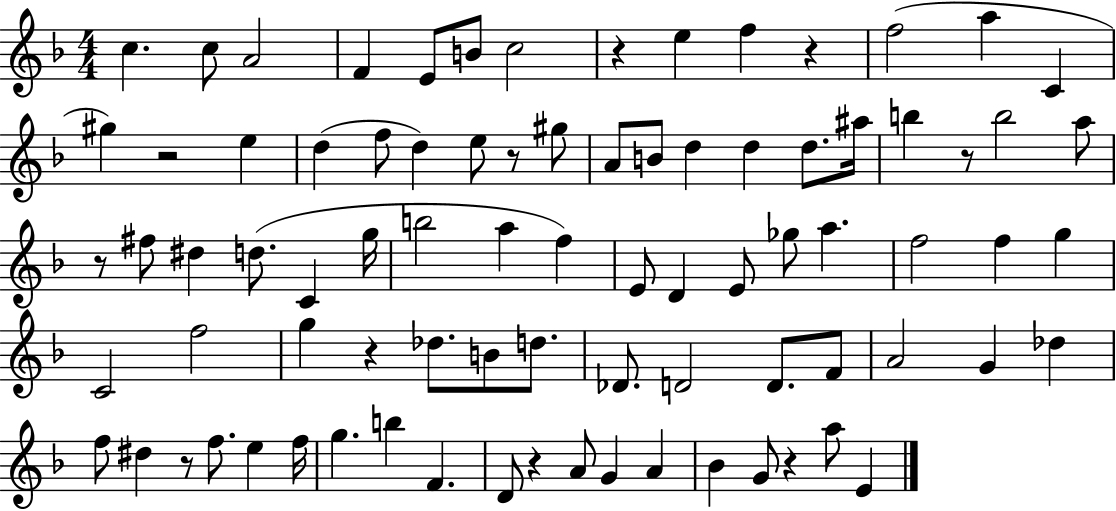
C5/q. C5/e A4/h F4/q E4/e B4/e C5/h R/q E5/q F5/q R/q F5/h A5/q C4/q G#5/q R/h E5/q D5/q F5/e D5/q E5/e R/e G#5/e A4/e B4/e D5/q D5/q D5/e. A#5/s B5/q R/e B5/h A5/e R/e F#5/e D#5/q D5/e. C4/q G5/s B5/h A5/q F5/q E4/e D4/q E4/e Gb5/e A5/q. F5/h F5/q G5/q C4/h F5/h G5/q R/q Db5/e. B4/e D5/e. Db4/e. D4/h D4/e. F4/e A4/h G4/q Db5/q F5/e D#5/q R/e F5/e. E5/q F5/s G5/q. B5/q F4/q. D4/e R/q A4/e G4/q A4/q Bb4/q G4/e R/q A5/e E4/q